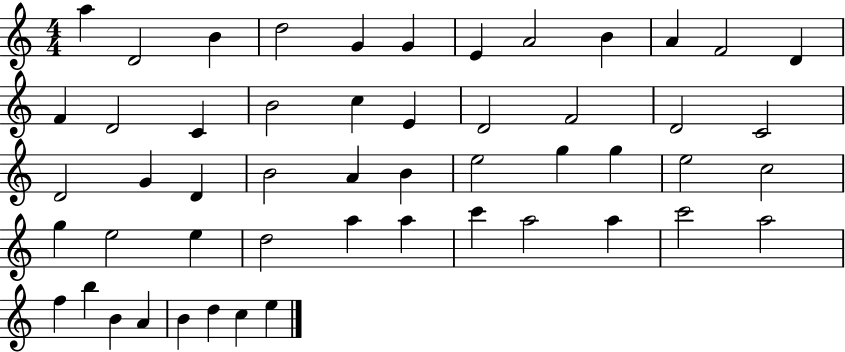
X:1
T:
M:4/4
L:1/8
K:C
a2 D4 B2 | d4 G2 G2 | E2 A4 B2 | A2 F4 D2 |
F2 D4 C2 | B4 c2 E2 | D4 F4 | D4 C4 |
D4 G2 D2 | B4 A2 B2 | e4 g2 g2 | e4 c4 |
g2 e4 e2 | d4 a2 a2 | c'2 a4 a2 | c'4 a4 |
f2 b2 B2 A2 | B2 d2 c2 e2 |]